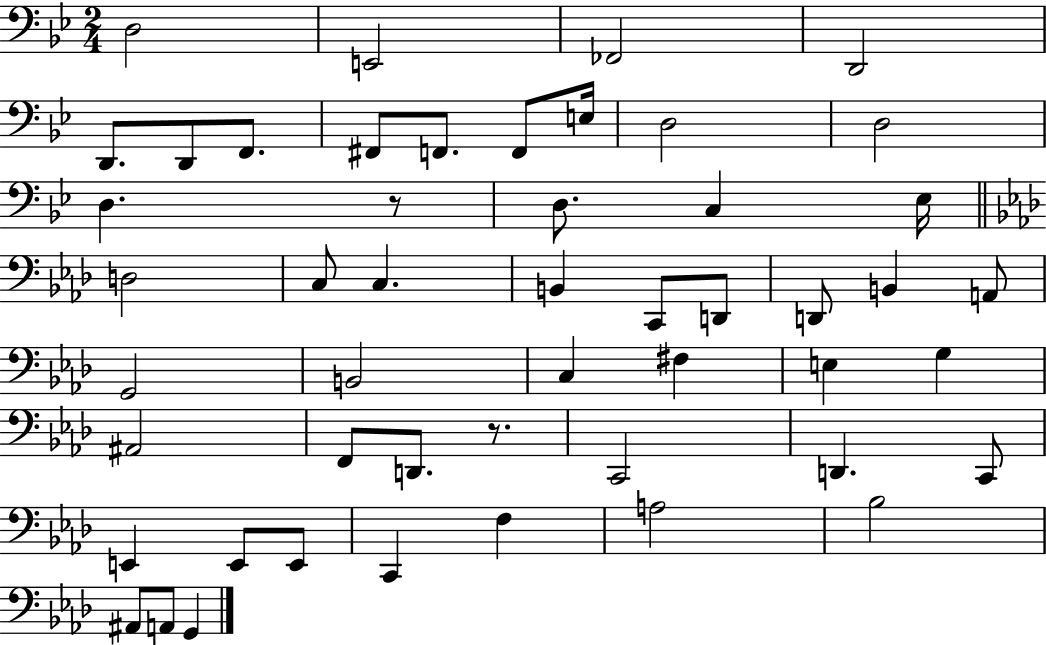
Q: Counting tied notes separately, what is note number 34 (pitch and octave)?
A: F2